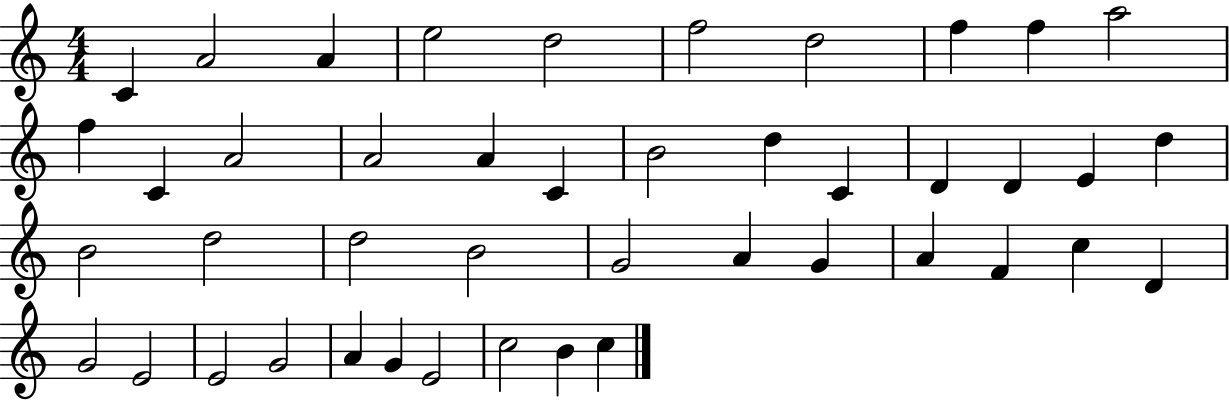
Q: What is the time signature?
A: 4/4